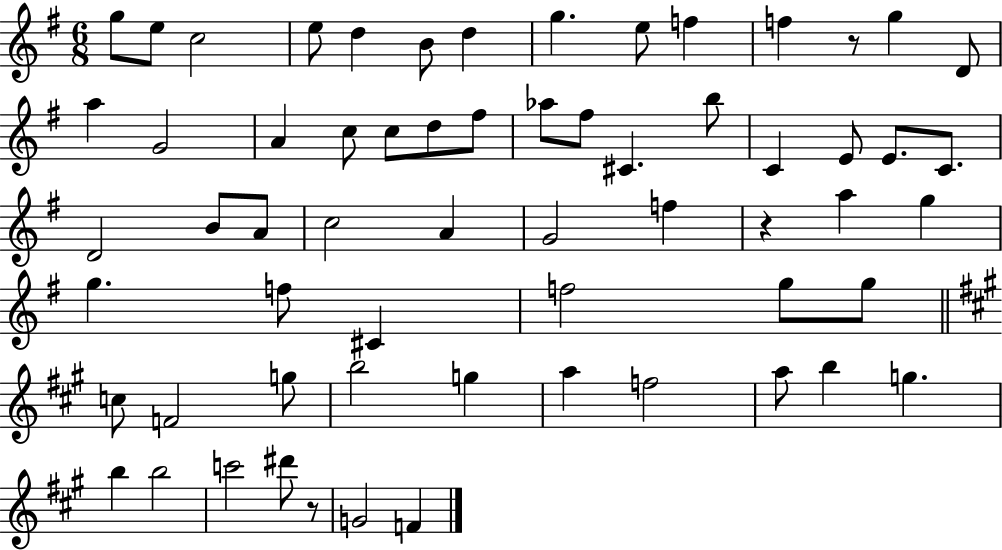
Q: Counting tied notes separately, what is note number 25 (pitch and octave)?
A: C4